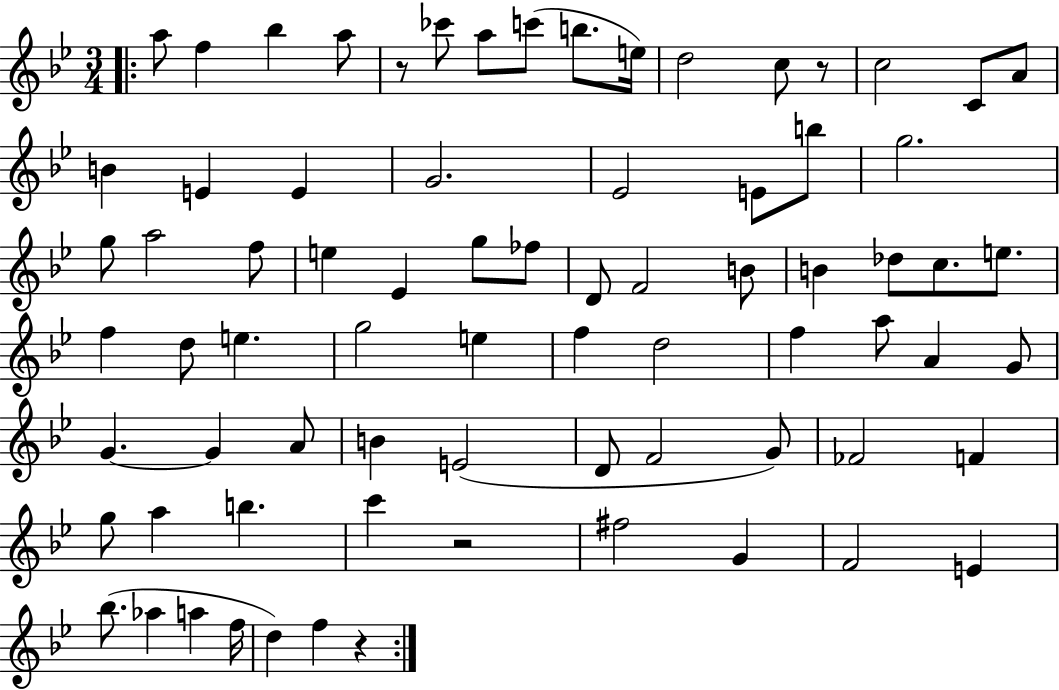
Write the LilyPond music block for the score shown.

{
  \clef treble
  \numericTimeSignature
  \time 3/4
  \key bes \major
  \repeat volta 2 { \bar ".|:" a''8 f''4 bes''4 a''8 | r8 ces'''8 a''8 c'''8( b''8. e''16) | d''2 c''8 r8 | c''2 c'8 a'8 | \break b'4 e'4 e'4 | g'2. | ees'2 e'8 b''8 | g''2. | \break g''8 a''2 f''8 | e''4 ees'4 g''8 fes''8 | d'8 f'2 b'8 | b'4 des''8 c''8. e''8. | \break f''4 d''8 e''4. | g''2 e''4 | f''4 d''2 | f''4 a''8 a'4 g'8 | \break g'4.~ g'4 a'8 | b'4 e'2( | d'8 f'2 g'8) | fes'2 f'4 | \break g''8 a''4 b''4. | c'''4 r2 | fis''2 g'4 | f'2 e'4 | \break bes''8.( aes''4 a''4 f''16 | d''4) f''4 r4 | }
}